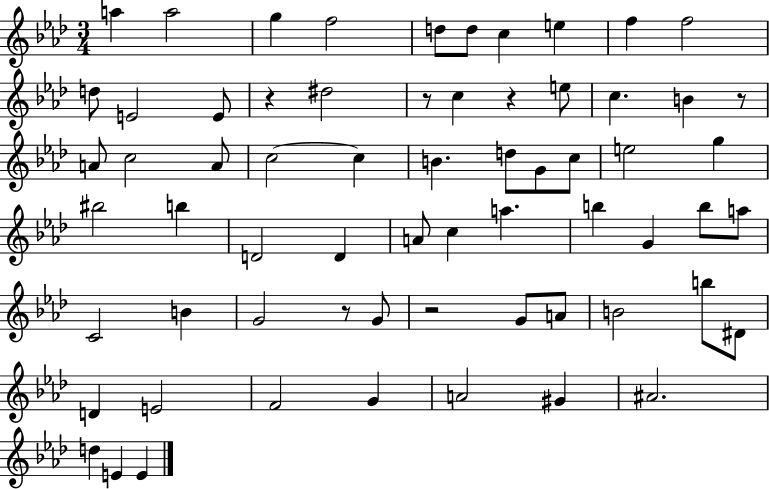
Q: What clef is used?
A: treble